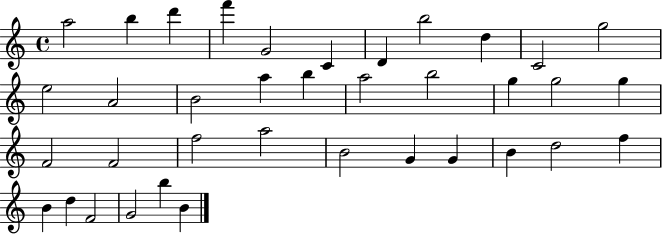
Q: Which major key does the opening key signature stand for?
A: C major